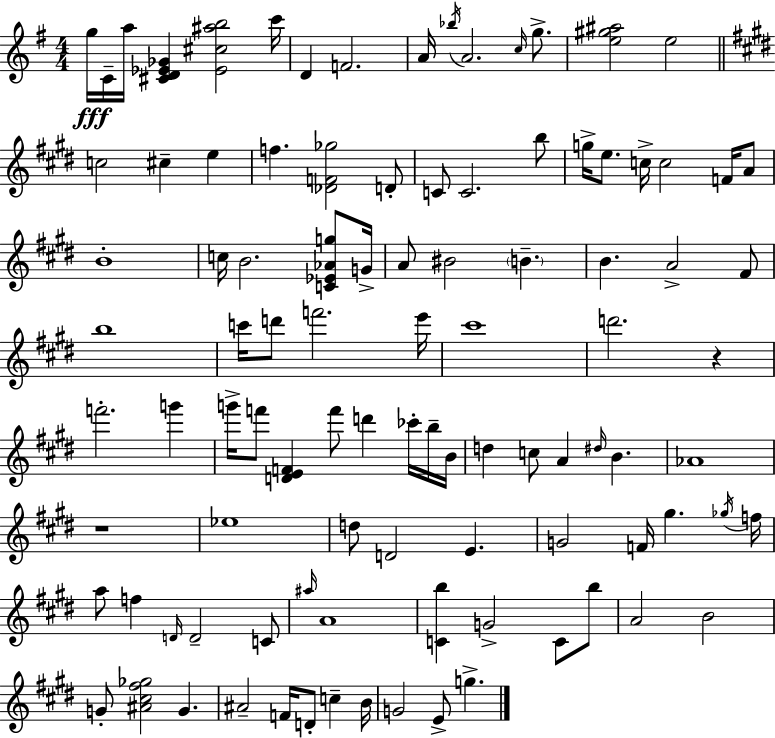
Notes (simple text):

G5/s C4/s A5/s [C#4,D4,Eb4,Gb4]/q [Eb4,C#5,A#5,B5]/h C6/s D4/q F4/h. A4/s {Bb5/s} A4/h. {C5/s} G5/e. [E5,G#5,A#5]/h E5/h C5/h C#5/q E5/q F5/q. [Db4,F4,Gb5]/h D4/e C4/e C4/h. B5/e G5/s E5/e. C5/s C5/h F4/s A4/e B4/w C5/s B4/h. [C4,Eb4,Ab4,G5]/e G4/s A4/e B#4/h B4/q. B4/q. A4/h F#4/e B5/w C6/s D6/e F6/h. E6/s C#6/w D6/h. R/q F6/h. G6/q G6/s F6/e [D4,E4,F4]/q F6/e D6/q Cb6/s B5/s B4/s D5/q C5/e A4/q {D#5/s} B4/q. Ab4/w R/w Eb5/w D5/e D4/h E4/q. G4/h F4/s G#5/q. {Gb5/s} F5/s A5/e F5/q {D4/s} D4/h C4/e {A#5/s} A4/w [C4,B5]/q G4/h C4/e B5/e A4/h B4/h G4/e [A#4,C#5,F#5,Gb5]/h G4/q. A#4/h F4/s D4/e C5/q B4/s G4/h E4/e G5/q.